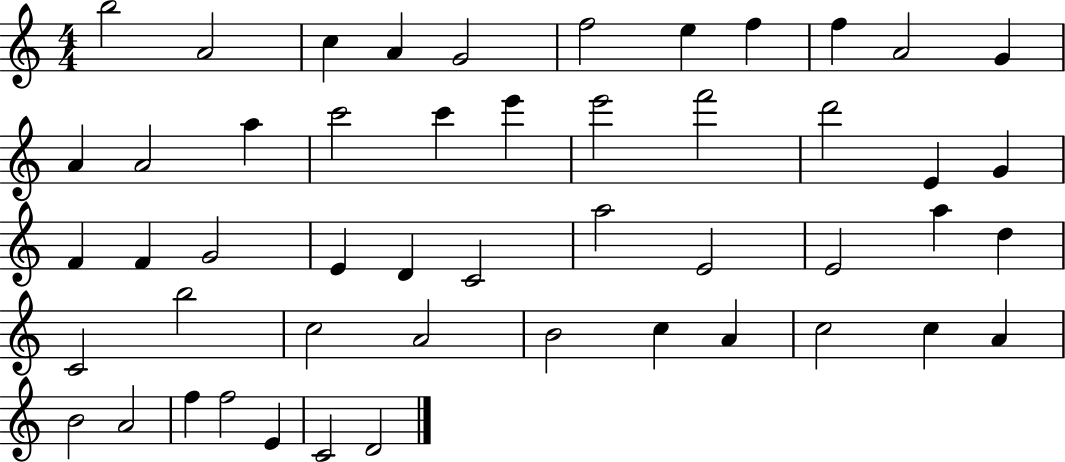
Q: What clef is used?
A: treble